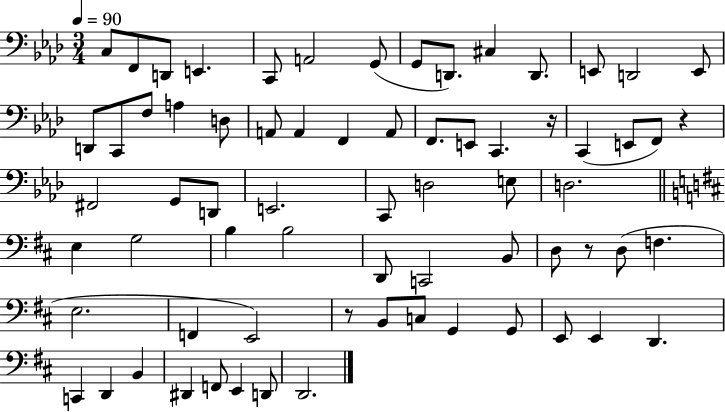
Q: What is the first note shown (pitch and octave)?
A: C3